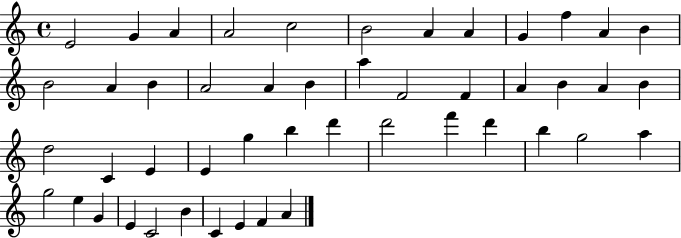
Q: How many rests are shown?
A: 0